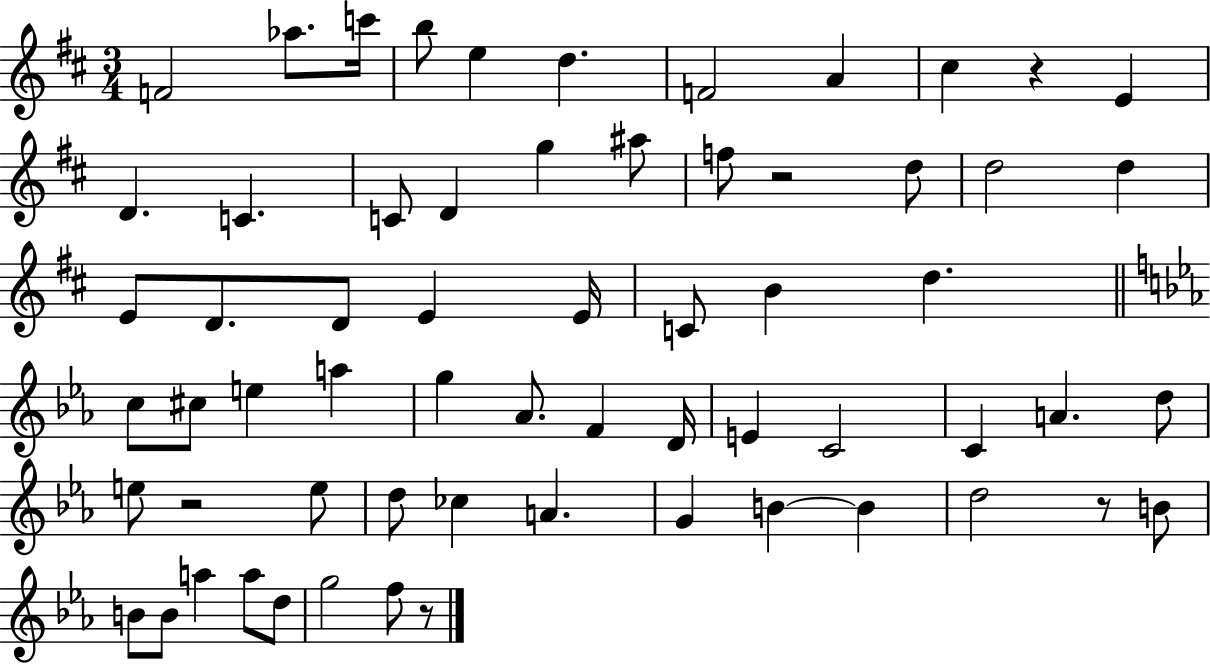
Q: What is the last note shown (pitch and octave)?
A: F5